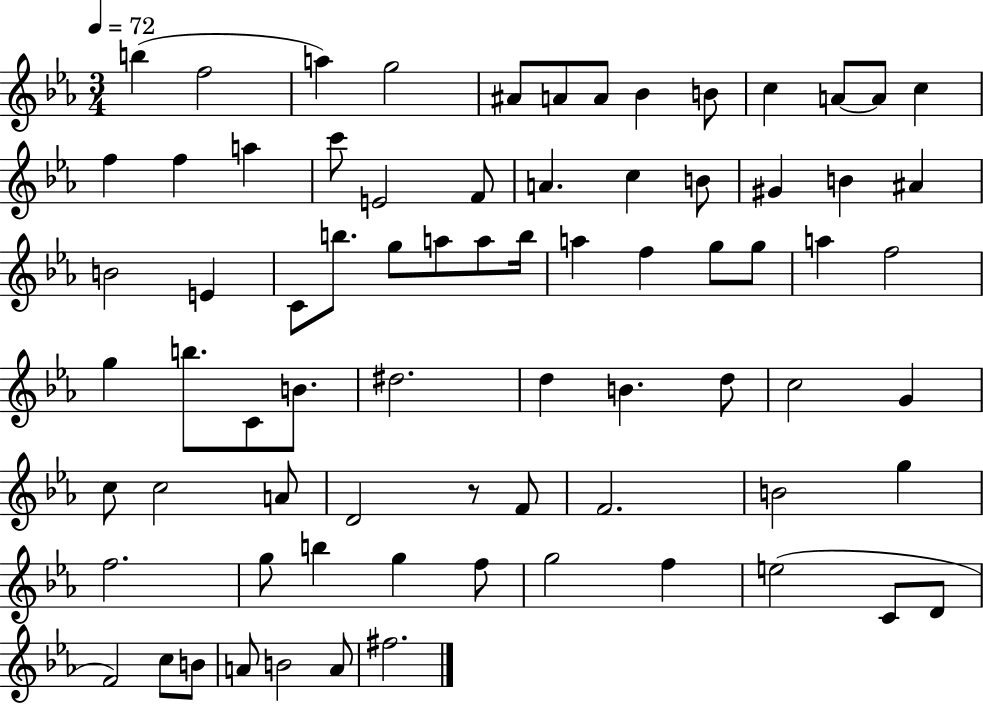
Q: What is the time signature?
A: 3/4